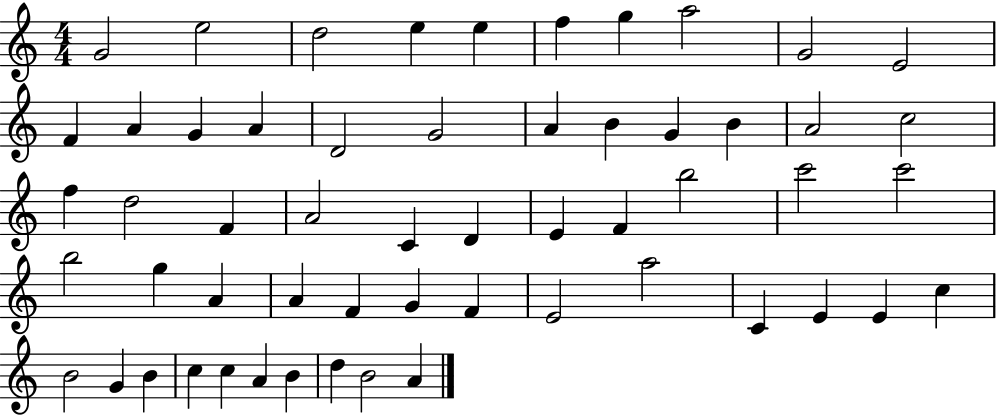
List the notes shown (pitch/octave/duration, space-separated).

G4/h E5/h D5/h E5/q E5/q F5/q G5/q A5/h G4/h E4/h F4/q A4/q G4/q A4/q D4/h G4/h A4/q B4/q G4/q B4/q A4/h C5/h F5/q D5/h F4/q A4/h C4/q D4/q E4/q F4/q B5/h C6/h C6/h B5/h G5/q A4/q A4/q F4/q G4/q F4/q E4/h A5/h C4/q E4/q E4/q C5/q B4/h G4/q B4/q C5/q C5/q A4/q B4/q D5/q B4/h A4/q